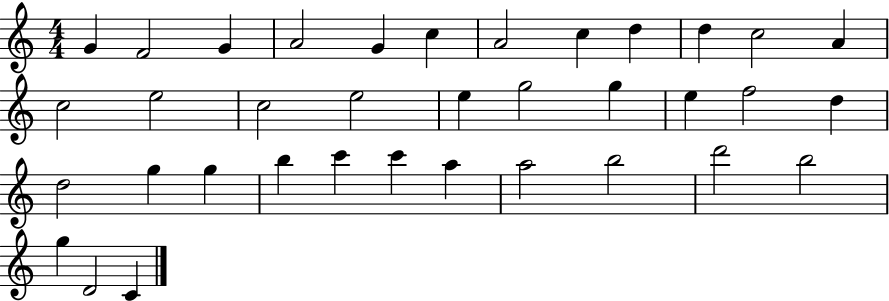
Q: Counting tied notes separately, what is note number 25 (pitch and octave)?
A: G5